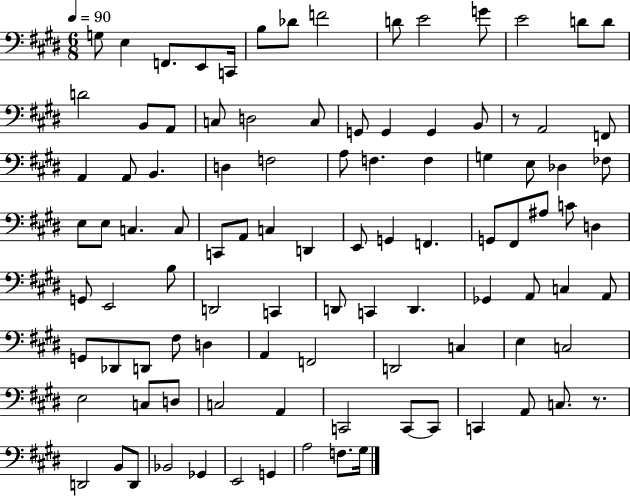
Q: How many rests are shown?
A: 2